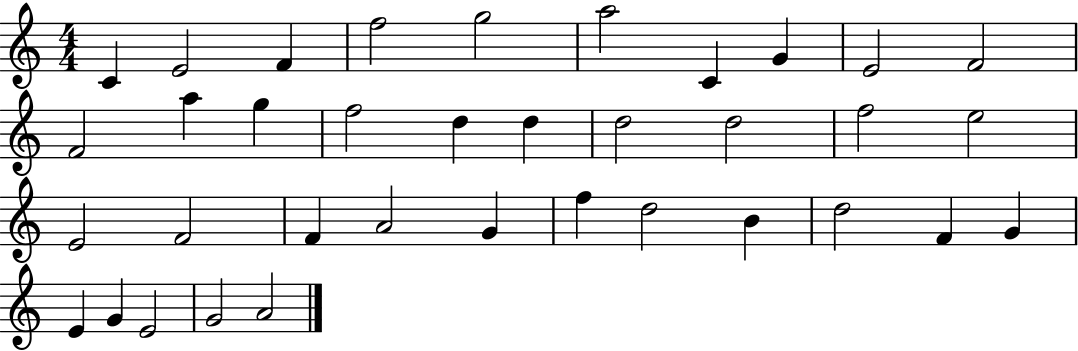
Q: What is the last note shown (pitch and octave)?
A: A4